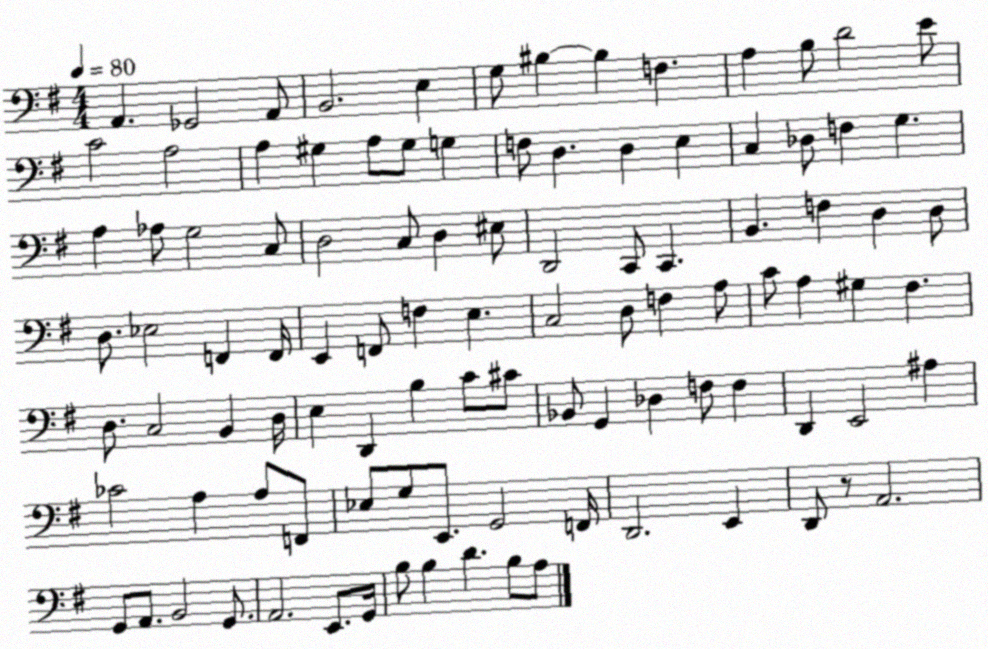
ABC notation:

X:1
T:
M:4/4
L:1/8
Q:1/4=80
K:G clef=bass
A,,3 _G,,4 A,, | B,,6 E,2 | G, ^B,2- ^B,2 =F,3 | A,2 B, D4 E |
C4 A,4 | A,2 ^G,2 A, ^G, =G,2 | =F, D,3 D,2 E,2 | C,2 _D, =F,2 G,3 |
A,2 _A, G,4 C, | D,4 C, D,2 ^E, | D,,4 C,, C,,3 | B,,3 =F,2 D,2 D, |
D,3/2 _E,4 =F,,2 =F,,/2 | E,,2 =F,, =F,2 E,3 | C,4 D, =F,2 A, | C A,2 ^G,2 F,3 |
D,3/2 C,4 B,,2 D,/2 | E,2 D,,2 B,2 C ^C | _B,, G,,2 _D,2 =F, =F,2 | D,,2 E,,4 ^A,2 |
_C4 A,2 A, =F,, | _E, G, =E,,3/2 G,,4 =F,,/2 | D,,6 E,,2 | D,, z A,,6 |
G,, A,,3/2 B,,4 G,,3/2 | A,,6 E,,3/2 G,,/2 | B, B,2 D3 B, A, |]